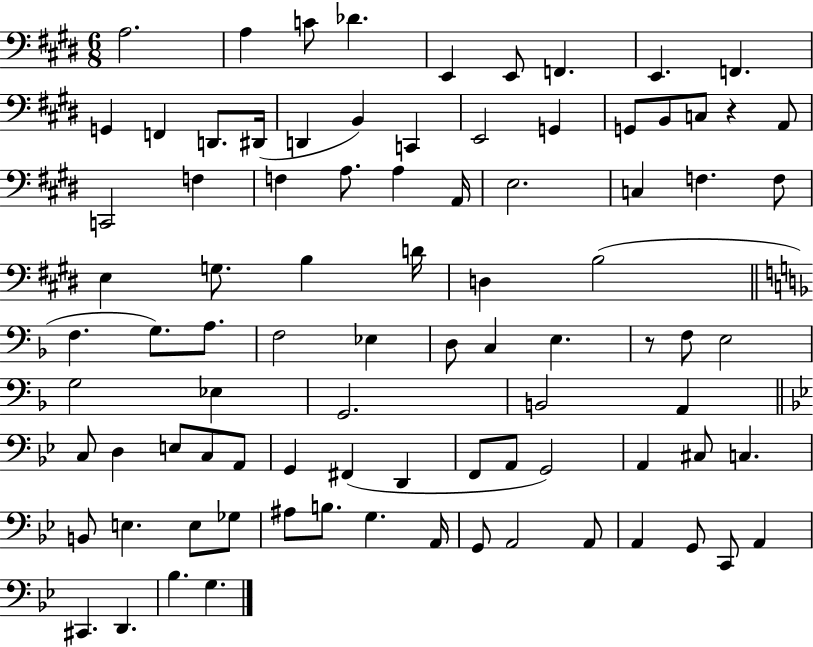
A3/h. A3/q C4/e Db4/q. E2/q E2/e F2/q. E2/q. F2/q. G2/q F2/q D2/e. D#2/s D2/q B2/q C2/q E2/h G2/q G2/e B2/e C3/e R/q A2/e C2/h F3/q F3/q A3/e. A3/q A2/s E3/h. C3/q F3/q. F3/e E3/q G3/e. B3/q D4/s D3/q B3/h F3/q. G3/e. A3/e. F3/h Eb3/q D3/e C3/q E3/q. R/e F3/e E3/h G3/h Eb3/q G2/h. B2/h A2/q C3/e D3/q E3/e C3/e A2/e G2/q F#2/q D2/q F2/e A2/e G2/h A2/q C#3/e C3/q. B2/e E3/q. E3/e Gb3/e A#3/e B3/e. G3/q. A2/s G2/e A2/h A2/e A2/q G2/e C2/e A2/q C#2/q. D2/q. Bb3/q. G3/q.